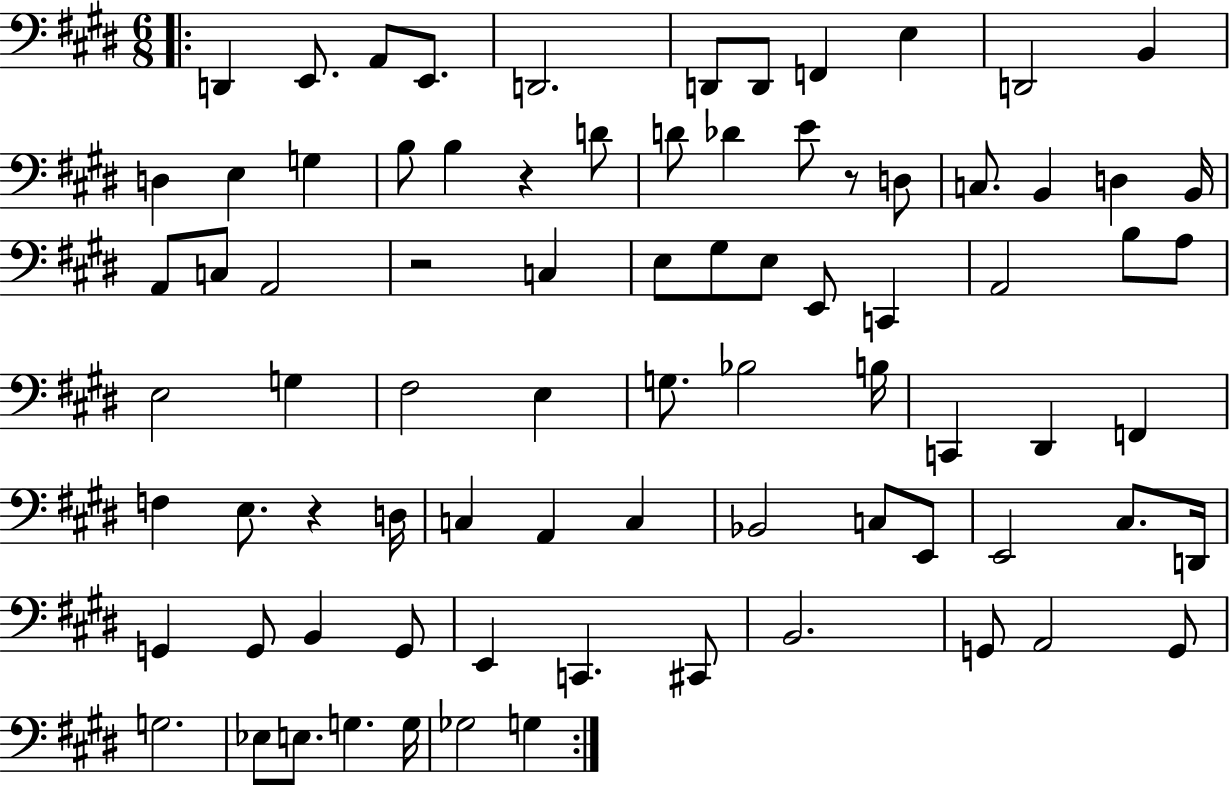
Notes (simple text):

D2/q E2/e. A2/e E2/e. D2/h. D2/e D2/e F2/q E3/q D2/h B2/q D3/q E3/q G3/q B3/e B3/q R/q D4/e D4/e Db4/q E4/e R/e D3/e C3/e. B2/q D3/q B2/s A2/e C3/e A2/h R/h C3/q E3/e G#3/e E3/e E2/e C2/q A2/h B3/e A3/e E3/h G3/q F#3/h E3/q G3/e. Bb3/h B3/s C2/q D#2/q F2/q F3/q E3/e. R/q D3/s C3/q A2/q C3/q Bb2/h C3/e E2/e E2/h C#3/e. D2/s G2/q G2/e B2/q G2/e E2/q C2/q. C#2/e B2/h. G2/e A2/h G2/e G3/h. Eb3/e E3/e. G3/q. G3/s Gb3/h G3/q